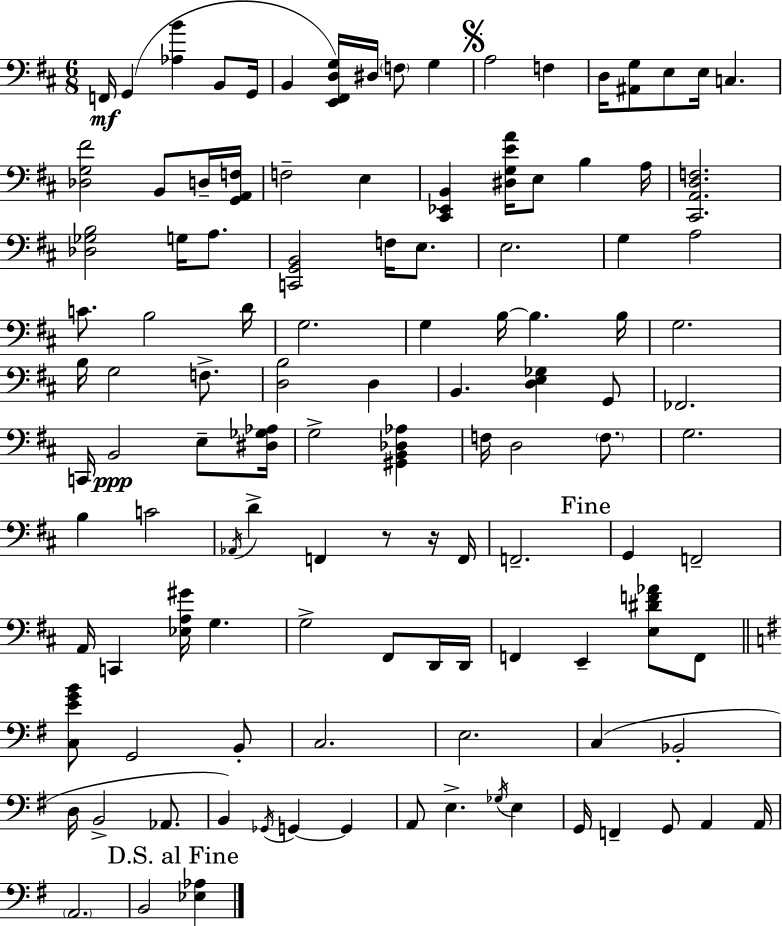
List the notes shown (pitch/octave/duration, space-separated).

F2/s G2/q [Ab3,B4]/q B2/e G2/s B2/q [E2,F#2,D3,G3]/s D#3/s F3/e G3/q A3/h F3/q D3/s [A#2,G3]/e E3/e E3/s C3/q. [Db3,G3,F#4]/h B2/e D3/s [G2,A2,F3]/s F3/h E3/q [C#2,Eb2,B2]/q [D#3,G3,E4,A4]/s E3/e B3/q A3/s [C#2,A2,D3,F3]/h. [Db3,Gb3,B3]/h G3/s A3/e. [C2,G2,B2]/h F3/s E3/e. E3/h. G3/q A3/h C4/e. B3/h D4/s G3/h. G3/q B3/s B3/q. B3/s G3/h. B3/s G3/h F3/e. [D3,B3]/h D3/q B2/q. [D3,E3,Gb3]/q G2/e Fb2/h. C2/s B2/h E3/e [D#3,Gb3,Ab3]/s G3/h [G#2,B2,Db3,Ab3]/q F3/s D3/h F3/e. G3/h. B3/q C4/h {Ab2/s} D4/q F2/q R/e R/s F2/s F2/h. G2/q F2/h A2/s C2/q [Eb3,A3,G#4]/s G3/q. G3/h F#2/e D2/s D2/s F2/q E2/q [E3,D#4,F4,Ab4]/e F2/e [C3,E4,G4,B4]/e G2/h B2/e C3/h. E3/h. C3/q Bb2/h D3/s B2/h Ab2/e. B2/q {Gb2/s} G2/q G2/q A2/e E3/q. {Gb3/s} E3/q G2/s F2/q G2/e A2/q A2/s A2/h. B2/h [Eb3,Ab3]/q